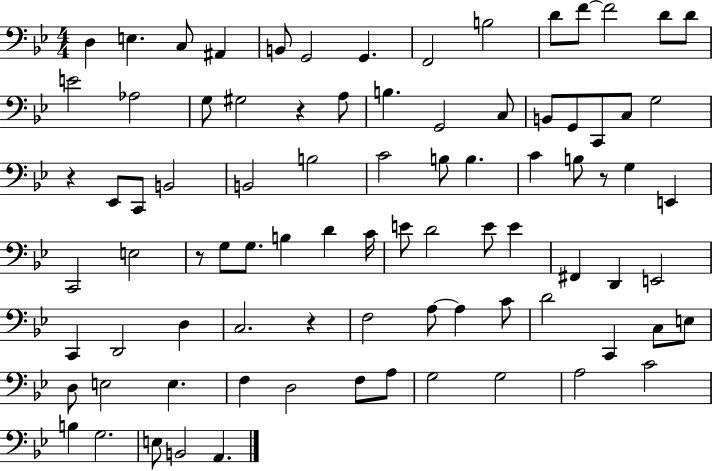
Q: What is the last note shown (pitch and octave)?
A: A2